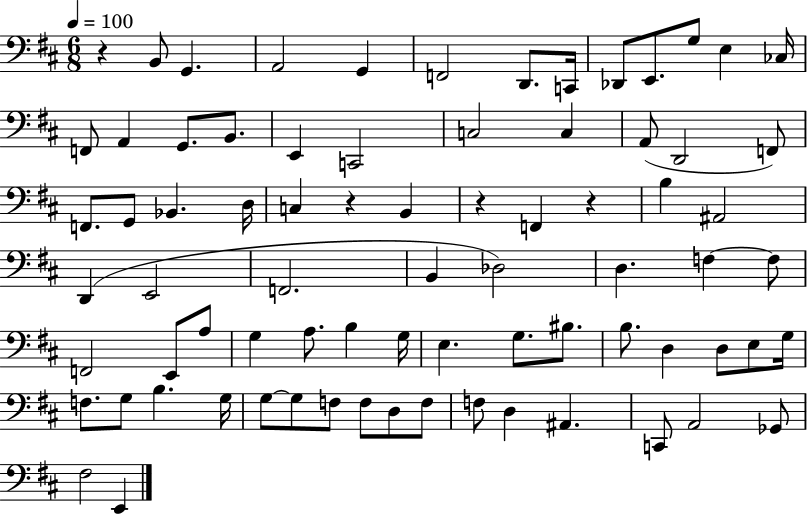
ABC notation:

X:1
T:
M:6/8
L:1/8
Q:1/4=100
K:D clef=bass
z2 B,, G,,3 | A,,4 G,,2 | =F,,4 D,,3/2 =C,,/2 | _D,, E,,3/2 G, E,2 _C,/2 |
=F,, A,,2 G,,3/2 B,,3/2 | E,,2 =C,,4 | =C,4 =C,2 | (A,, D,,4 =F,,) |
=F,,3/2 G,, _B,,3 D,/2 | =C,2 z2 B,,2 | z2 =F,,2 z2 | B,2 ^A,,4 |
(D,,2 E,,4 | =F,,6 | B,,2 _D,4) | D,3 =F,2- =F, |
=F,,4 E,, A, | G,2 A,3/2 B,2 G,/2 | E,3 G,3/2 ^B,3/2 | B,3/2 D,2 D, E, G,/2 |
=F,3/2 G, B,3 G,/2 | G,- G, =F, =F, D, =F, | =F, D,2 ^A,,3 | =C,, A,,4 _G,, |
F,4 E,,2 |]